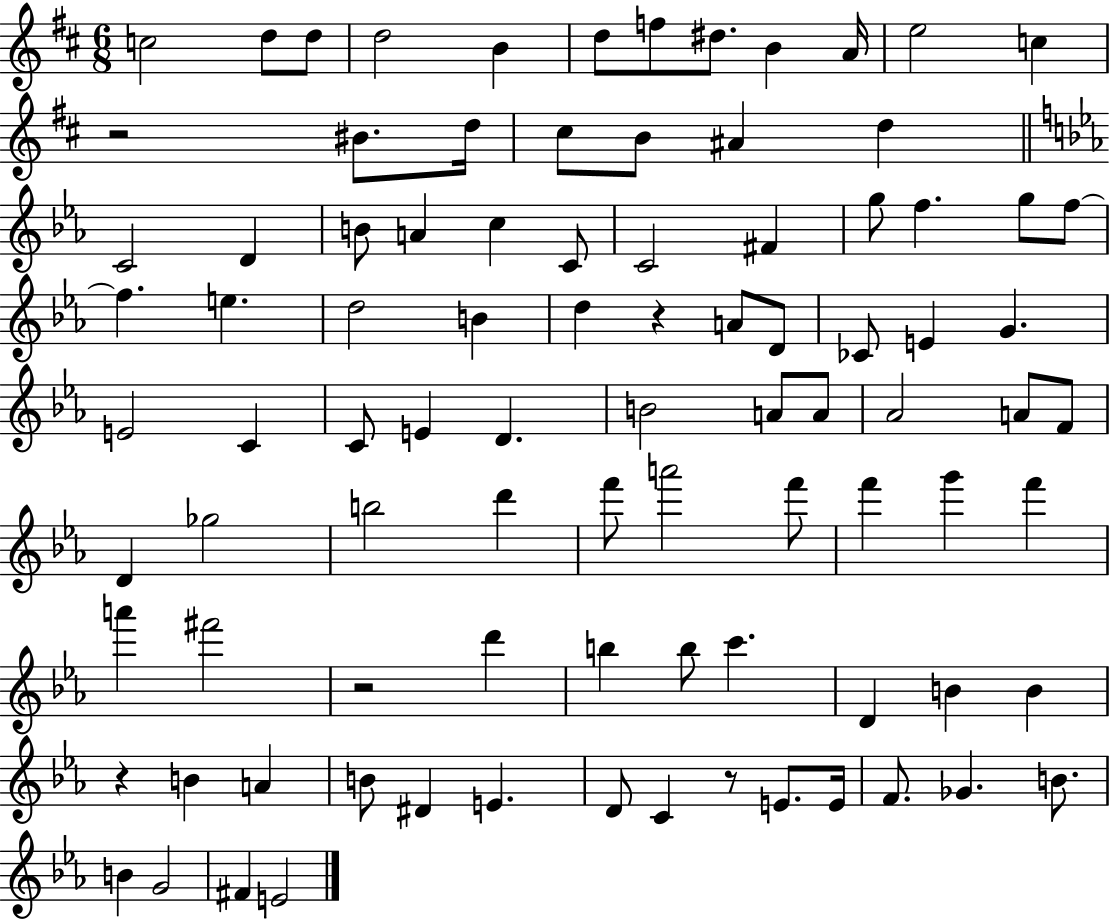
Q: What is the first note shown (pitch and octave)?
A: C5